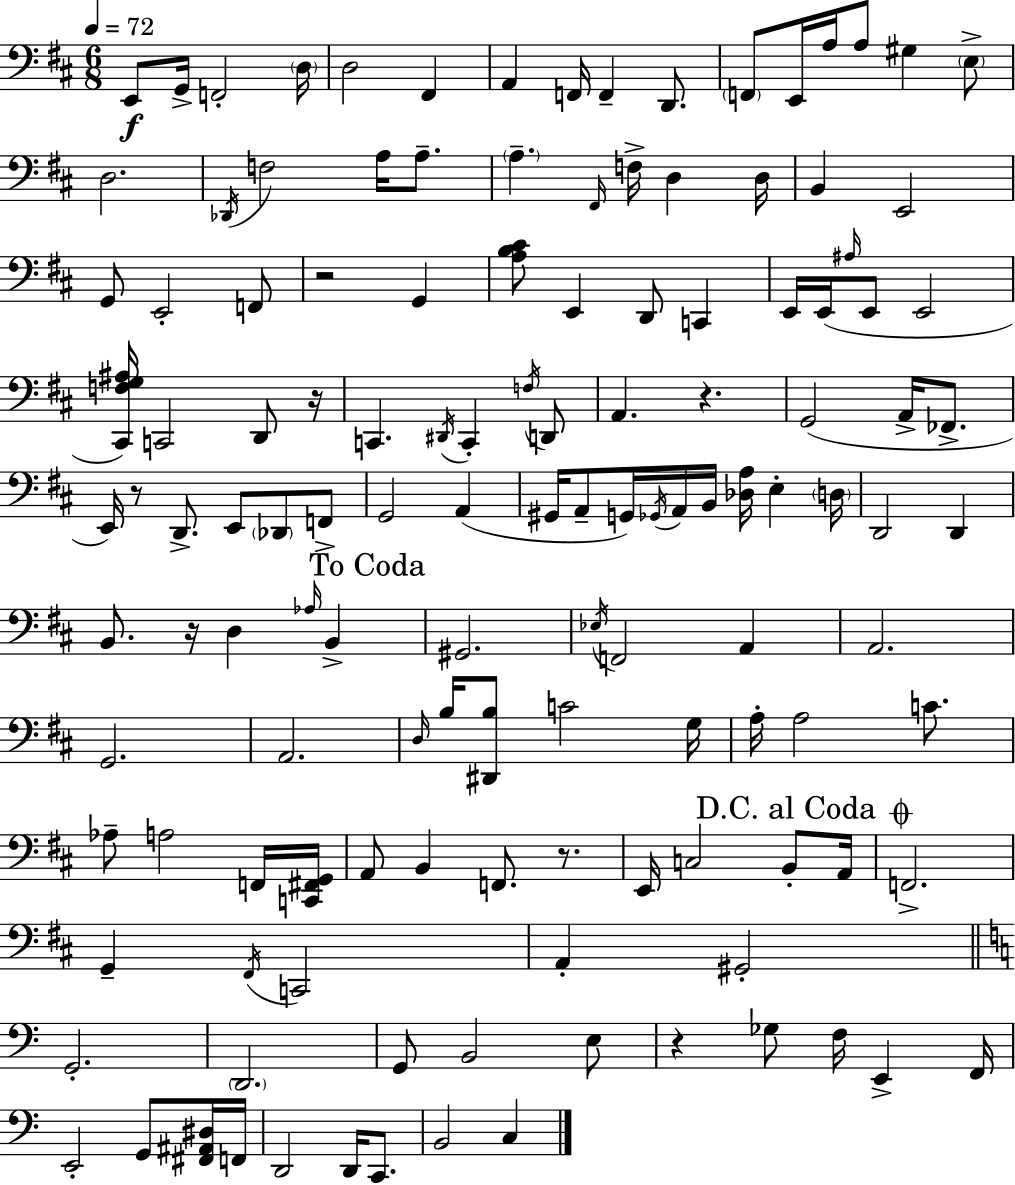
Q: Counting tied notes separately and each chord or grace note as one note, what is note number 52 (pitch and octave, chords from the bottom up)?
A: A2